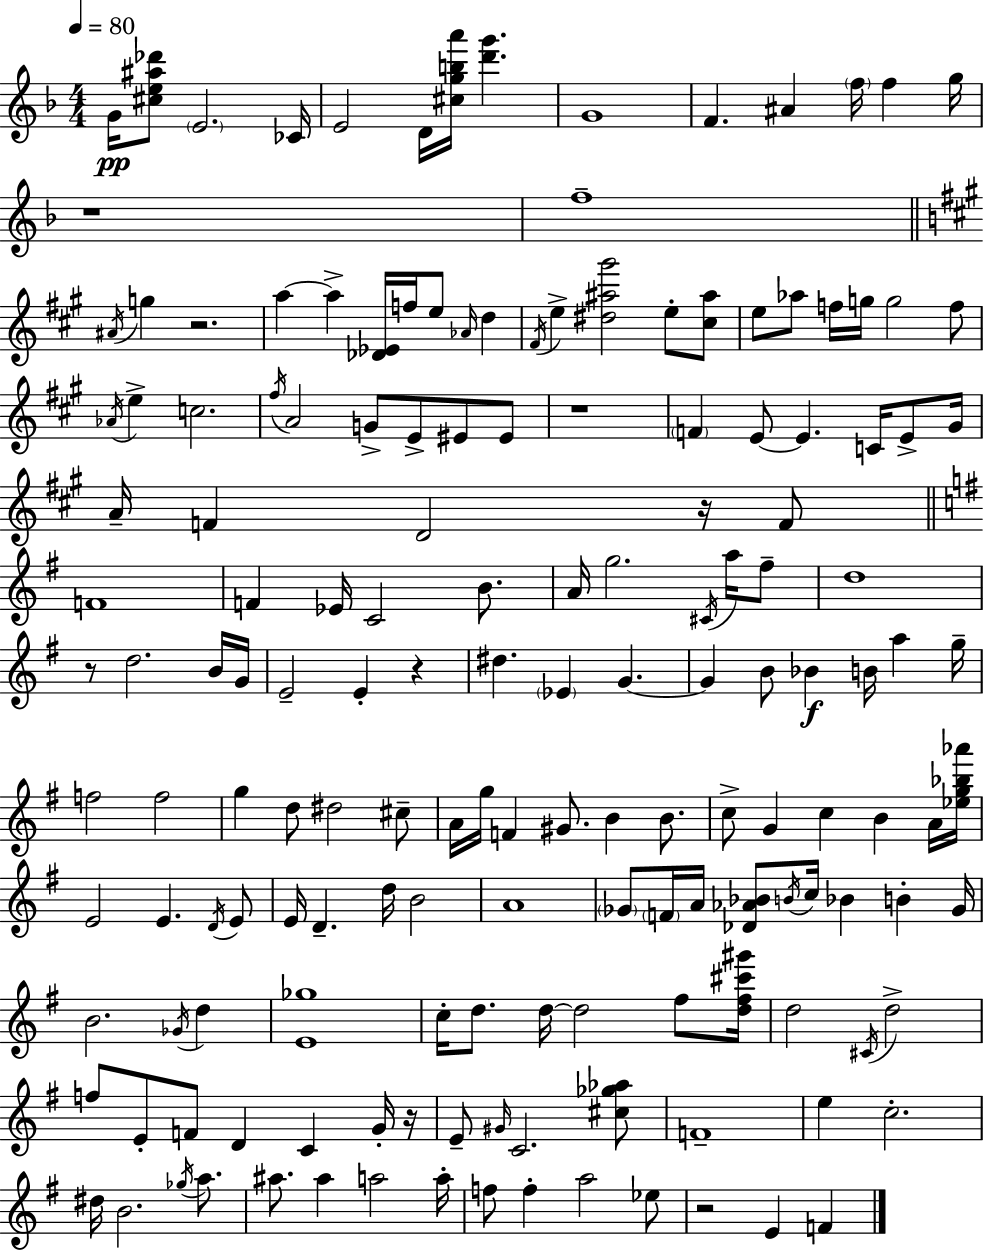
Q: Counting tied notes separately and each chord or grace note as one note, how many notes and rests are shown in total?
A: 163